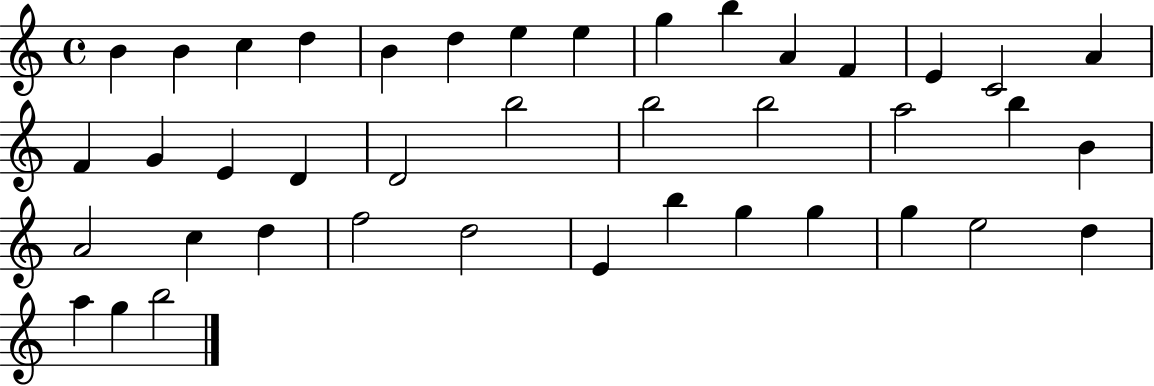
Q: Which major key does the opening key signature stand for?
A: C major